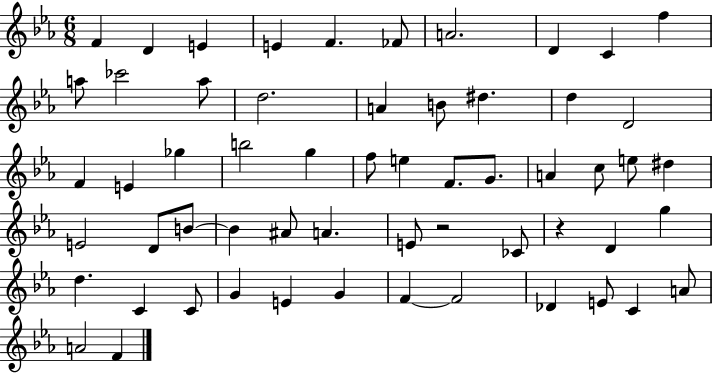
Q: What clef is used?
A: treble